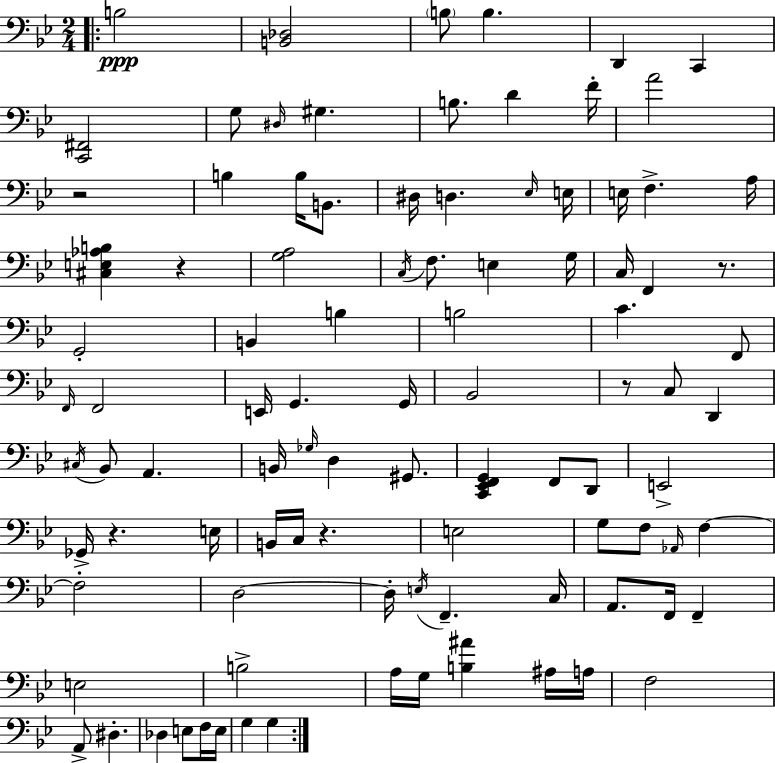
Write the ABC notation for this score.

X:1
T:
M:2/4
L:1/8
K:Bb clef=bass
|: !ppp!=B,4 | [=B,,_D,]4 | =B, =B,3 | D,,2 C,,2 |
[C,,^F,,]4 | G, {^D,/2} ^G,3 | =B,3/2 D2 .F/2 | A4 |
z4 | =B,2 =B,/2 =B,,3/2 | ^D,/2 =D,3 {E,/2} =E,/2 | =E,/2 !accent!F,3 A,/2 |
[^C,=E,_A,=B,]2 z2 | [G,A,]4 | {/C,/2} F,3/2 =E,2 G,/2 | C,/2 F,,2 z3/2 |
.G,,4 | =B,,2 =B,2 | =B,4 | C3 F,, |
{F,,/2} F,,4 | =E,,/2 G,,3 G,,/2 | B,,4 | z C, D,,2 |
{/^C,/2} B,, A,,3 | =B,,/2 {_G,/2} D,2 ^G,,3/2 | [C,,E,,F,,G,,]2 F,, D,, | !accent!=E,,4 |
!accent!_G,,/2 z3 =E,/2 | =B,,/2 C,/2 z3 | =E,4 | G, F, {_A,,/2} F,2- |
.F,4 | D,4- | .D,/2 {/=E,/2} !tenuto!F,,3 C,/2 | A,,3/2 F,,/2 !tenuto!F,,2 |
=E,4 | !accent!=B,4 | A,/2 G,/2 [=B,^A]2 ^A,/2 =A,/2 | F,4 |
!accent!A,, .^D,3 | _D,2 =E, F,/2 =E,/2 | G,2 G,2 :|